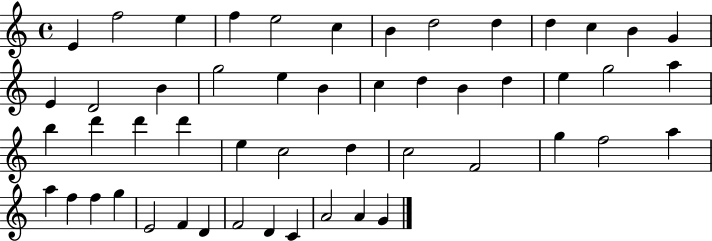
{
  \clef treble
  \time 4/4
  \defaultTimeSignature
  \key c \major
  e'4 f''2 e''4 | f''4 e''2 c''4 | b'4 d''2 d''4 | d''4 c''4 b'4 g'4 | \break e'4 d'2 b'4 | g''2 e''4 b'4 | c''4 d''4 b'4 d''4 | e''4 g''2 a''4 | \break b''4 d'''4 d'''4 d'''4 | e''4 c''2 d''4 | c''2 f'2 | g''4 f''2 a''4 | \break a''4 f''4 f''4 g''4 | e'2 f'4 d'4 | f'2 d'4 c'4 | a'2 a'4 g'4 | \break \bar "|."
}